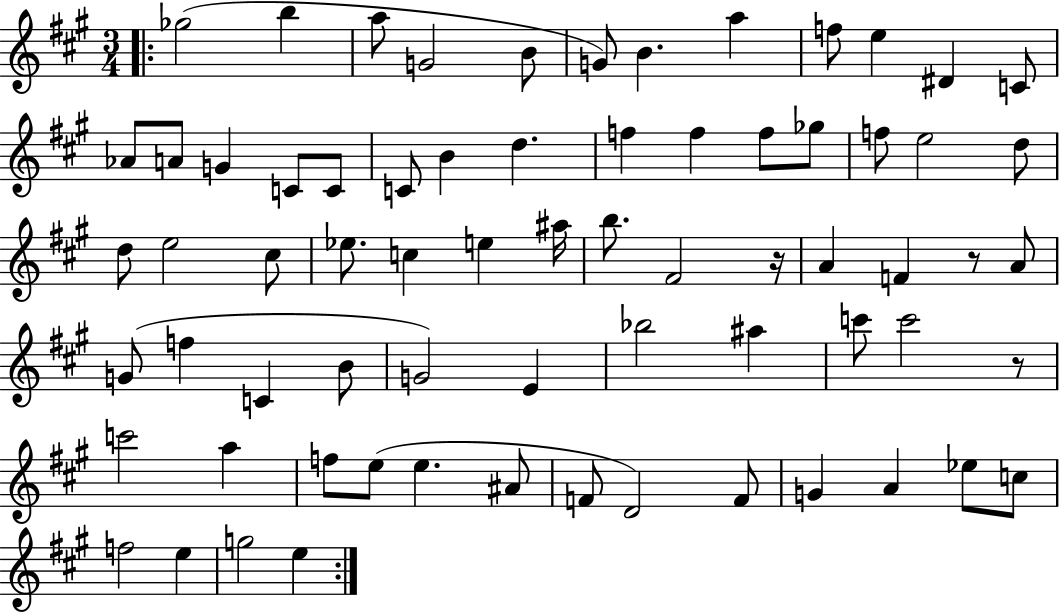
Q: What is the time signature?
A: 3/4